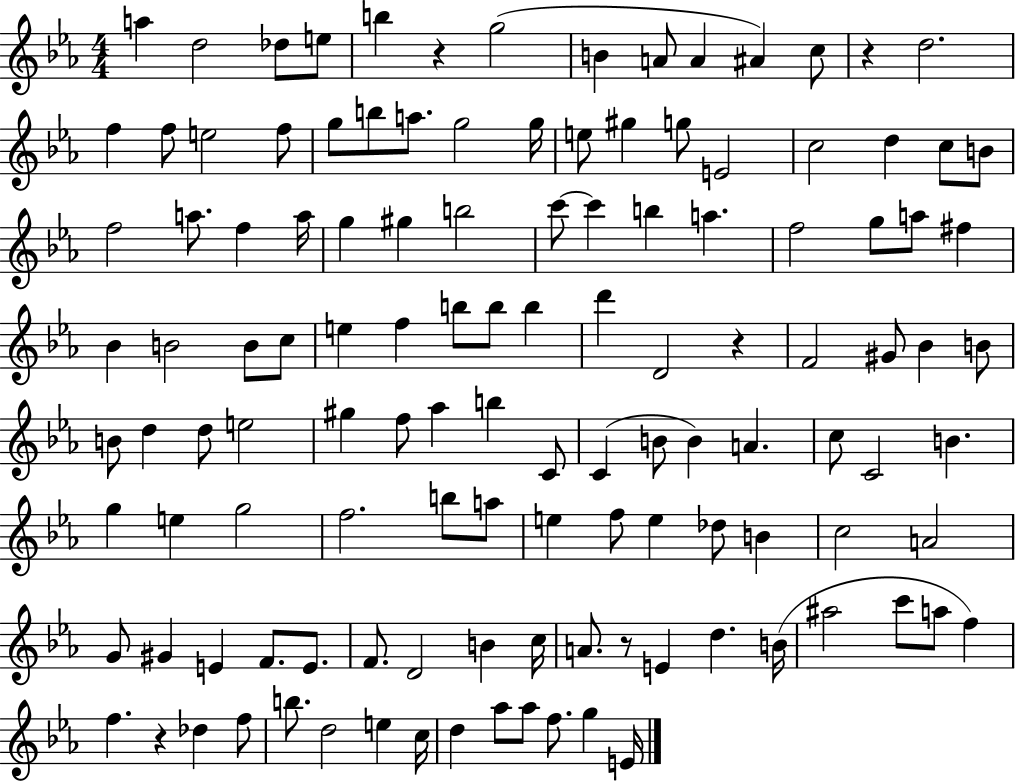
A5/q D5/h Db5/e E5/e B5/q R/q G5/h B4/q A4/e A4/q A#4/q C5/e R/q D5/h. F5/q F5/e E5/h F5/e G5/e B5/e A5/e. G5/h G5/s E5/e G#5/q G5/e E4/h C5/h D5/q C5/e B4/e F5/h A5/e. F5/q A5/s G5/q G#5/q B5/h C6/e C6/q B5/q A5/q. F5/h G5/e A5/e F#5/q Bb4/q B4/h B4/e C5/e E5/q F5/q B5/e B5/e B5/q D6/q D4/h R/q F4/h G#4/e Bb4/q B4/e B4/e D5/q D5/e E5/h G#5/q F5/e Ab5/q B5/q C4/e C4/q B4/e B4/q A4/q. C5/e C4/h B4/q. G5/q E5/q G5/h F5/h. B5/e A5/e E5/q F5/e E5/q Db5/e B4/q C5/h A4/h G4/e G#4/q E4/q F4/e. E4/e. F4/e. D4/h B4/q C5/s A4/e. R/e E4/q D5/q. B4/s A#5/h C6/e A5/e F5/q F5/q. R/q Db5/q F5/e B5/e. D5/h E5/q C5/s D5/q Ab5/e Ab5/e F5/e. G5/q E4/s